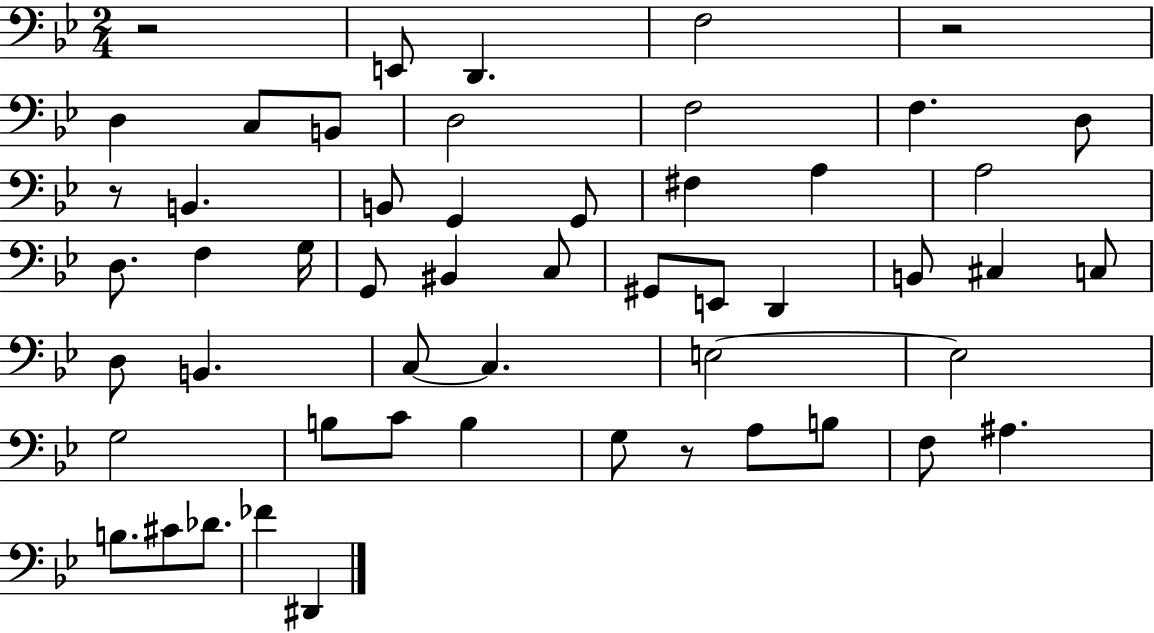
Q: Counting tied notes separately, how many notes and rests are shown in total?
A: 53